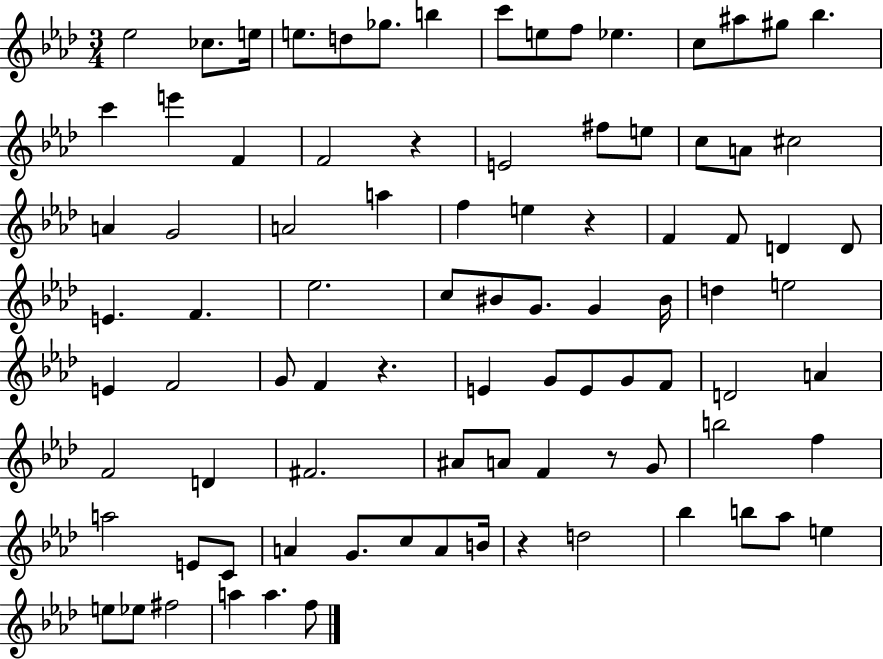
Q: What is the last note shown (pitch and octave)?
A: F5